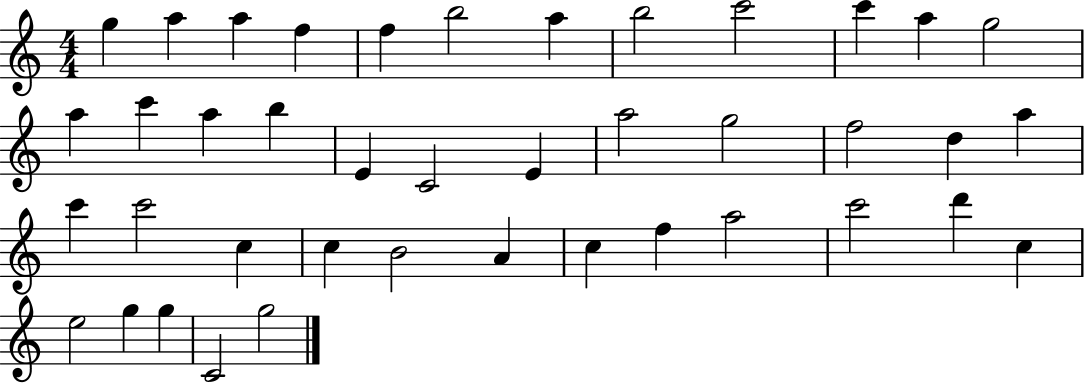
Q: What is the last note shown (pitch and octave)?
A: G5